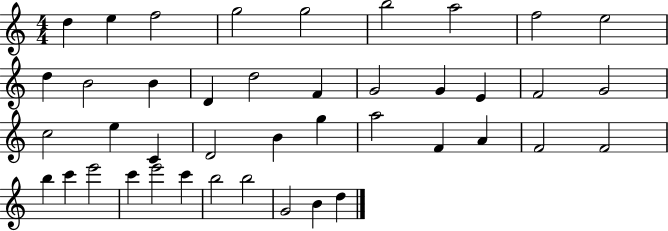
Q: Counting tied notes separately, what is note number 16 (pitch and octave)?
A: G4